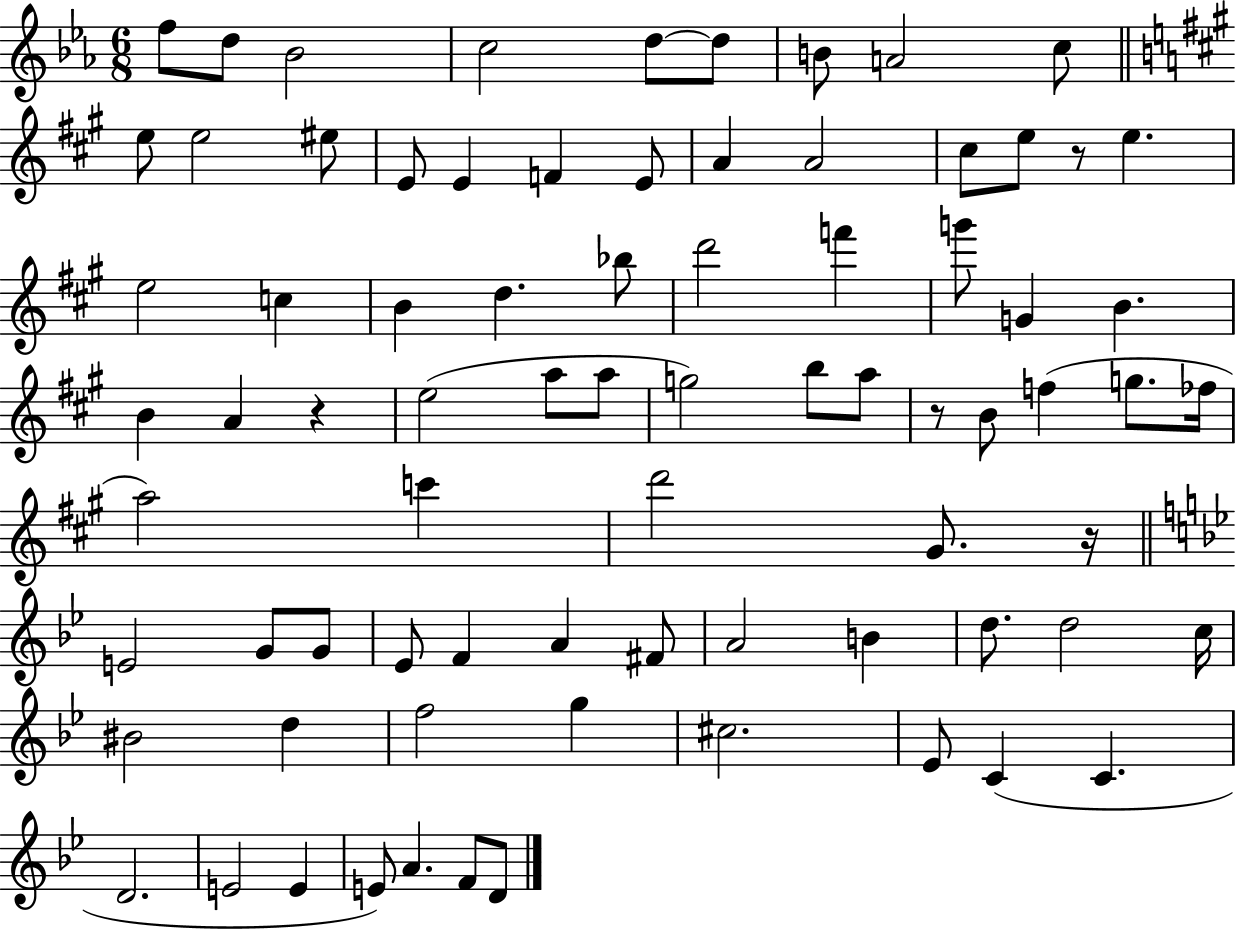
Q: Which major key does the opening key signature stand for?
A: Eb major